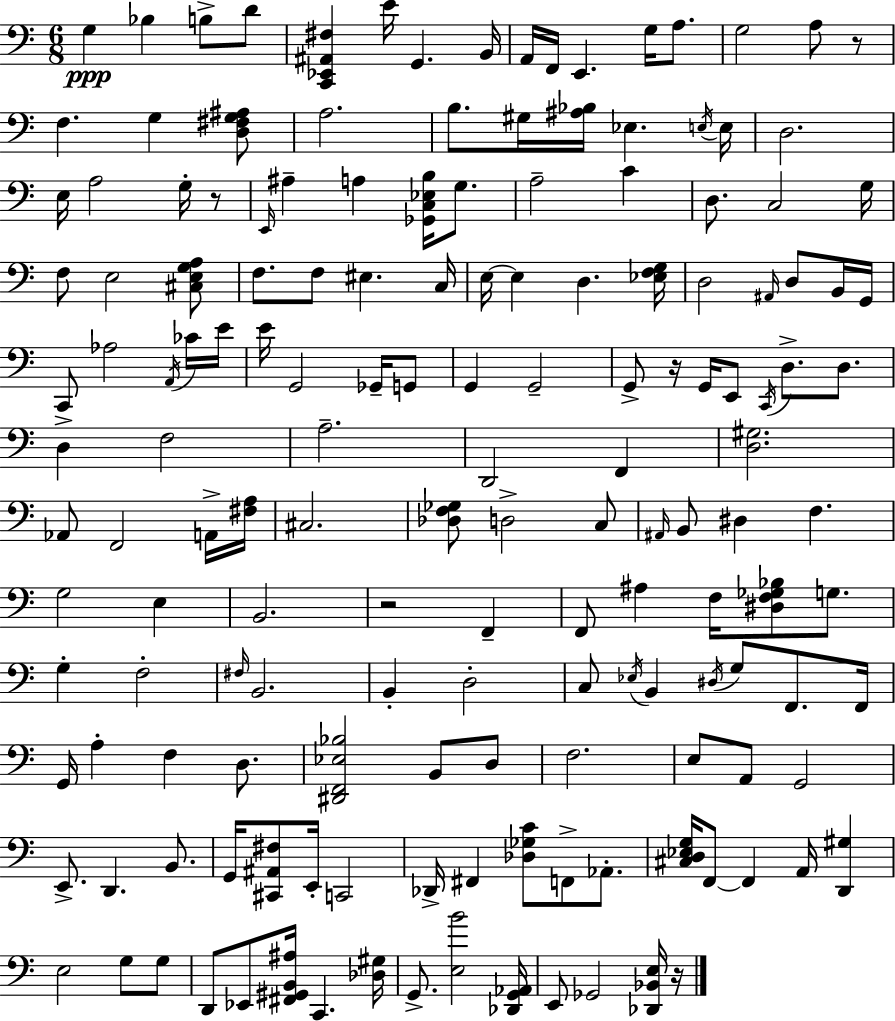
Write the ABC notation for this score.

X:1
T:
M:6/8
L:1/8
K:Am clef=bass
!ppp!G,2 _B,2 !accent!=B, D | [C,,_E,,^A,,^F,]2 =E/2 G,,3 B,,/2 | A,,/2 F,,/2 E,,3 G,/2 A,3/2 | G,4 A, z |
F,3 G,2 [D,^F,G,^A,] | A,6 | B,3/2 ^G,/2 [^A,_B,]/2 _E,3 {/=E,/2} =E,/2 | D,6 |
E,/2 A,4 .G,/2 z | {E,,/2} !tenuto!^A,2 =A,2 [_G,,C,_E,B,]/2 =G,3/2 | !tenuto!A,4 C2 | D,3/2 C,4 G,/2 |
F, E,4 [^C,E,G,A,] | F,3/2 F, ^E,3 C,/2 | E,/2- E,2 D,3 [_E,F,G,]/2 | D,4 {^A,,/2} D, B,,/2 G,,/2 |
C,, _A,4 {/=A,,/2} _C/2 E/2 | E/2 G,,4 !tenuto!_G,,/2 =G,, | G,,2 !tenuto!G,,4 | !accent!G,, z/2 G,,/2 E,, {/C,,/2} !accent!D,3/2 D,3/2 |
!accent!D,2 F,4 | !tenuto!A,6 | D,,4 F,,2 | [D,^G,]6 |
_A,, F,,4 !accent!=A,,/2 [^F,=A,]/2 | ^C,6 | [_D,F,_G,] !accent!=D,4 C, | {^A,,/2} B,, ^D,2 F,3 |
G,4 E,2 | B,,6 | z4 !tenuto!F,,2 | F,, ^A,2 F,/2 [^D,F,_G,_B,] =G,3/2 |
.G,2 .F,4 | {^F,/2} B,,6 | .B,,2 .D,4 | C, {/_E,/2} B,,2 {/^D,/2} G, F,,3/2 F,,/2 |
G,,/2 .A,2 F,2 D,3/2 | [^D,,F,,_E,_B,]4 =B,, =D, | F,6 | E, A,, G,,4 |
!accent!E,,3/2 D,,3 B,,3/2 | G,,/2 [^C,,^A,,^F,] .E,,/2 =C,,4 | !accent!_D,,/2 ^F,,2 [_D,_G,C] !accent!=F,, ._A,,3/2 | [^C,D,_E,G,]/2 F,,- F,,2 A,,/2 [D,,^G,]2 |
E,4 G, G, | D,, _E,, [^F,,^G,,B,,^A,]/2 C,,3 [_D,^G,]/2 | !accent!G,,3/2 [E,B]4 [_D,,G,,_A,,]/2 | E,, _G,,4 [_D,,_B,,E,]/2 z/2 |]